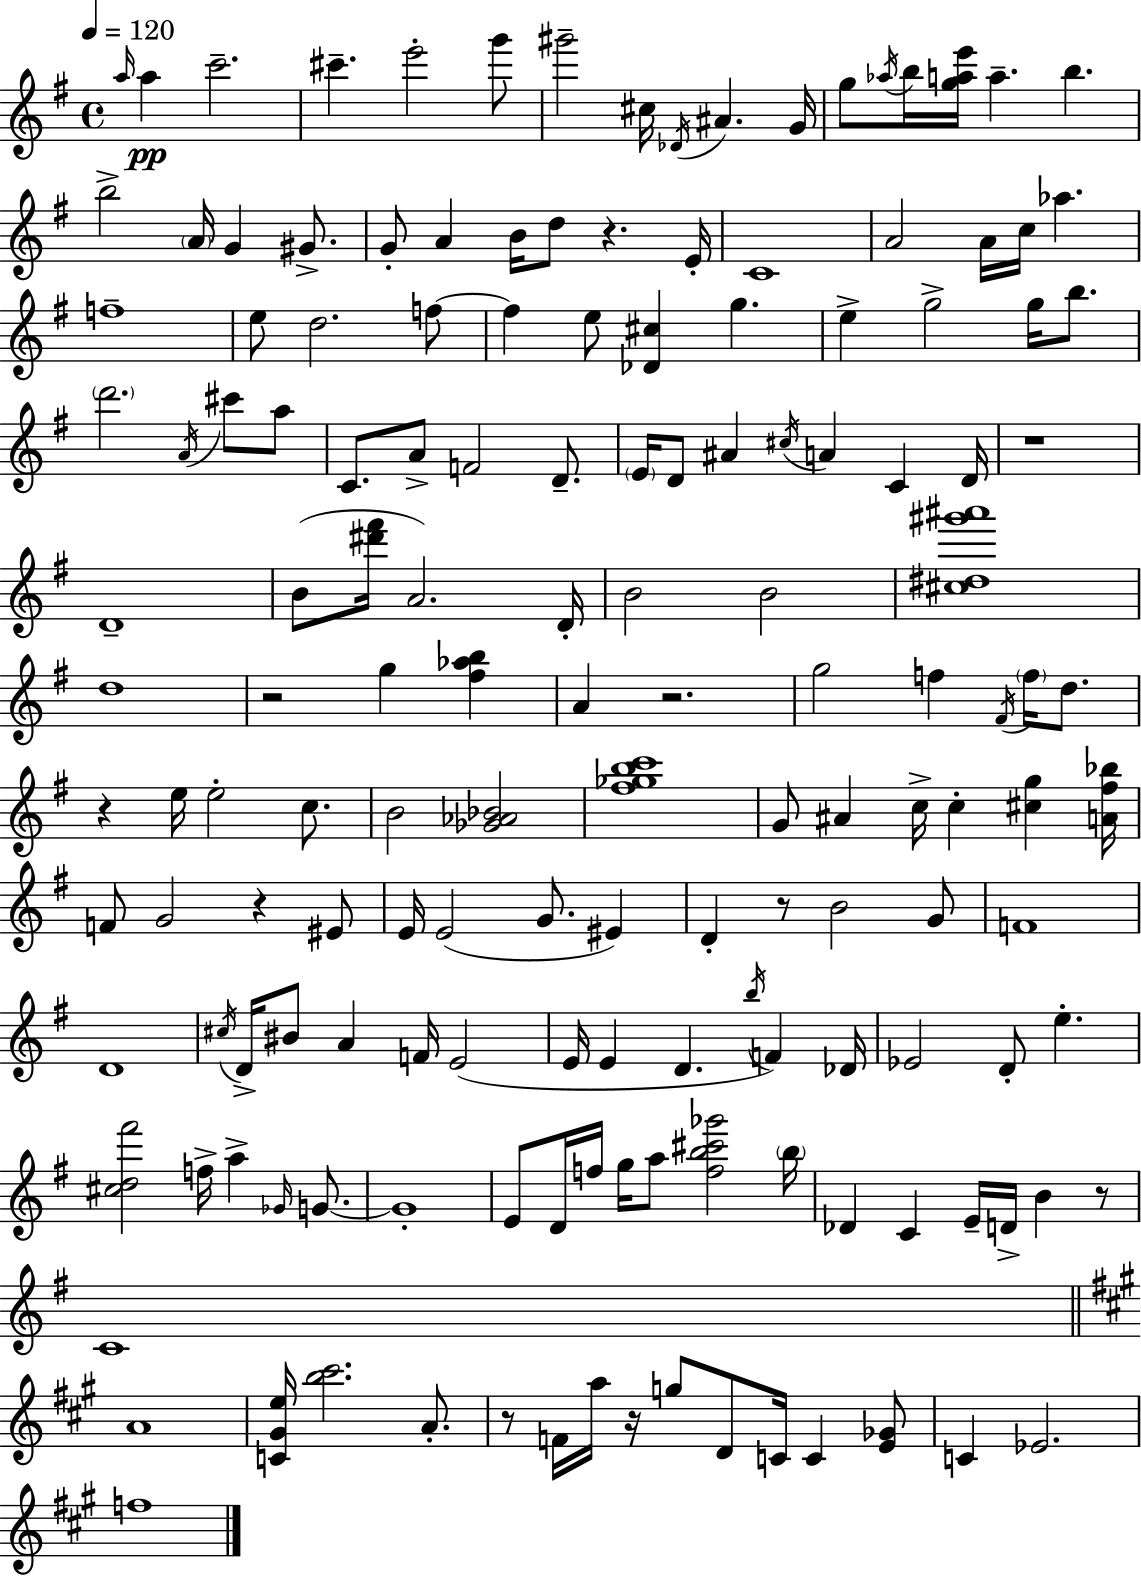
{
  \clef treble
  \time 4/4
  \defaultTimeSignature
  \key g \major
  \tempo 4 = 120
  \grace { a''16 }\pp a''4 c'''2.-- | cis'''4.-- e'''2-. g'''8 | gis'''2-- cis''16 \acciaccatura { des'16 } ais'4. g'16 | g''8 \acciaccatura { aes''16 } b''16 <g'' a'' e'''>16 a''4.-- b''4. | \break b''2-> \parenthesize a'16 g'4 gis'8.-> | g'8-. a'4 b'16 d''8 r4. e'16-. | c'1 | a'2 a'16 c''16 aes''4. | \break f''1-- | e''8 d''2. f''8~ | f''4 e''8 <des' cis''>4 g''4. | e''4-> g''2-> g''16 b''8. | \break \parenthesize d'''2. \acciaccatura { a'16 } cis'''8 a''8 | c'8. a'8-> f'2 d'8.-- | \parenthesize e'16 d'8 ais'4 \acciaccatura { cis''16 } a'4 c'4 d'16 | r1 | \break d'1-- | b'8( <dis''' fis'''>16 a'2.) d'16-. | b'2 b'2 | <cis'' dis'' gis''' ais'''>1 | \break d''1 | r2 g''4 <fis'' aes'' b''>4 | a'4 r2. | g''2 f''4 \acciaccatura { fis'16 } \parenthesize f''16 d''8. | \break r4 e''16 e''2-. c''8. | b'2 <ges' aes' bes'>2 | <fis'' ges'' b'' c'''>1 | g'8 ais'4 c''16-> c''4-. <cis'' g''>4 <a' fis'' bes''>16 | \break f'8 g'2 r4 eis'8 | e'16 e'2( g'8. eis'4) | d'4-. r8 b'2 g'8 | f'1 | \break d'1 | \acciaccatura { cis''16 } d'16-> bis'8 a'4 f'16 e'2( | e'16 e'4 d'4. \acciaccatura { b''16 } f'4) des'16 | ees'2 d'8-. e''4.-. | \break <cis'' d'' fis'''>2 f''16-> a''4-> \grace { ges'16 } g'8.~ | g'1-. | e'8 d'16 f''16 g''16 a''8 <f'' b'' cis''' ges'''>2 \parenthesize b''16 | des'4 c'4 e'16-- d'16-> b'4 r8 | \break c'1 | \bar "||" \break \key a \major a'1 | <c' gis' e''>16 <b'' cis'''>2. a'8.-. | r8 f'16 a''16 r16 g''8 d'8 c'16 c'4 <e' ges'>8 | c'4 ees'2. | \break f''1 | \bar "|."
}